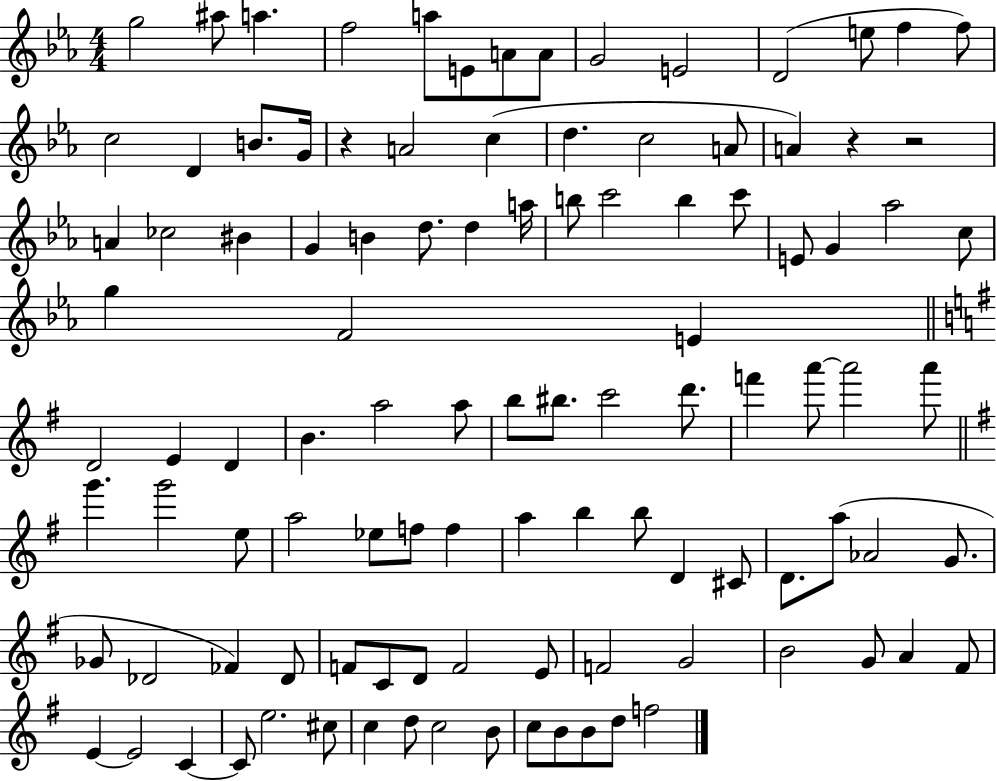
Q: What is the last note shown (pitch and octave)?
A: F5